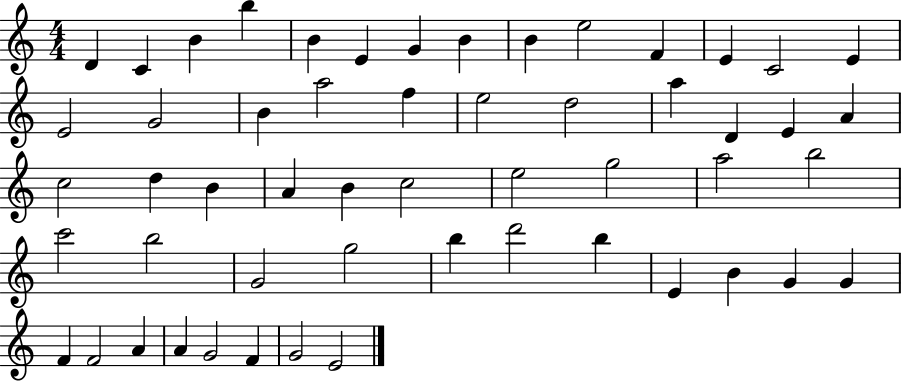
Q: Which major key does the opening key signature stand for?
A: C major